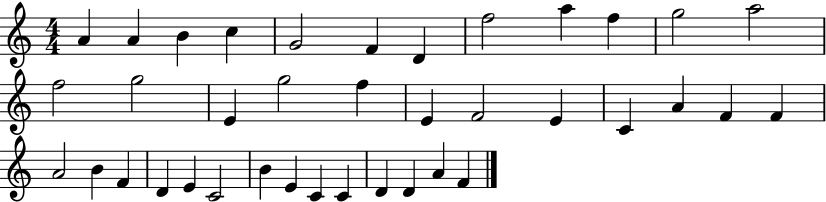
A4/q A4/q B4/q C5/q G4/h F4/q D4/q F5/h A5/q F5/q G5/h A5/h F5/h G5/h E4/q G5/h F5/q E4/q F4/h E4/q C4/q A4/q F4/q F4/q A4/h B4/q F4/q D4/q E4/q C4/h B4/q E4/q C4/q C4/q D4/q D4/q A4/q F4/q